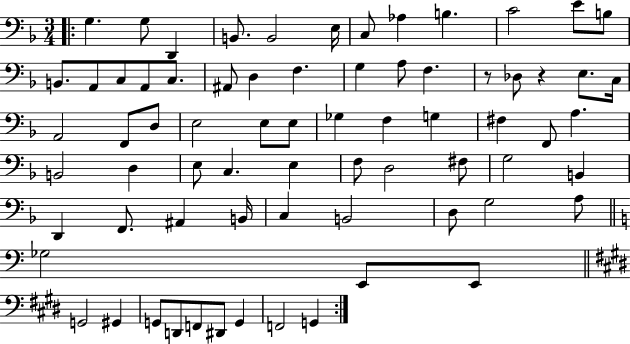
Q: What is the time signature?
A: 3/4